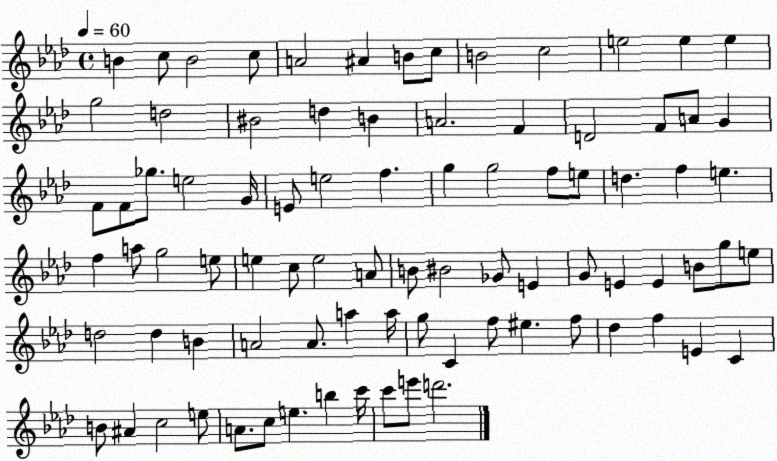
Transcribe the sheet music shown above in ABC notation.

X:1
T:
M:C
L:1/8
Q:1/4=60
K:Ab
=B2 c =B4 c | =A4 ^A2 =B c | =B4 c4 | =e4 =e2 =e2 |
g4 =d4 | ^B4 =d2 =B2 | =A6 F2 | =D4 F =A G2 |
F F _g3/2 =e4 =G/2 | =E =e4 f3 | g2 g4 f =e | =d3 f2 =e3 |
f2 =a g4 =e | =e2 c =e4 =A | =B ^B4 _G =E2 | G =E2 =E2 =B g =e |
=d4 =d2 =B2 | =A4 =A3/2 =a2 =a/2 | g C2 f ^e3 f | d2 f2 =E2 C2 |
=B ^A2 c4 =e | =A3/2 c =e3 =b2 c'/2 | c' =e' =d'6 |]